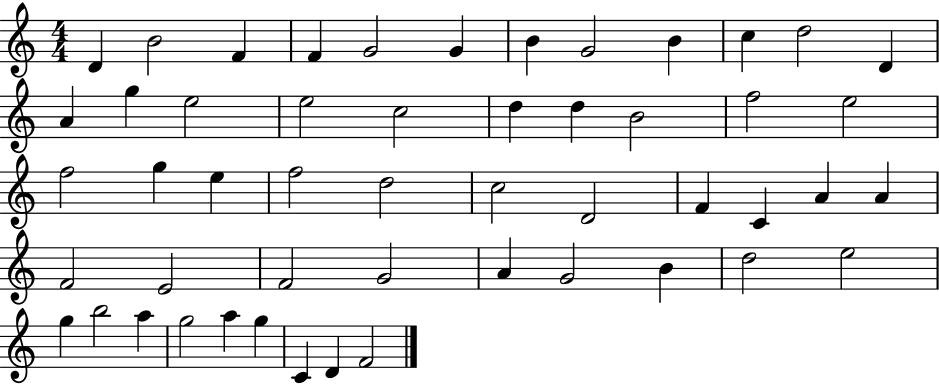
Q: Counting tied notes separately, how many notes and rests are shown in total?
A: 51